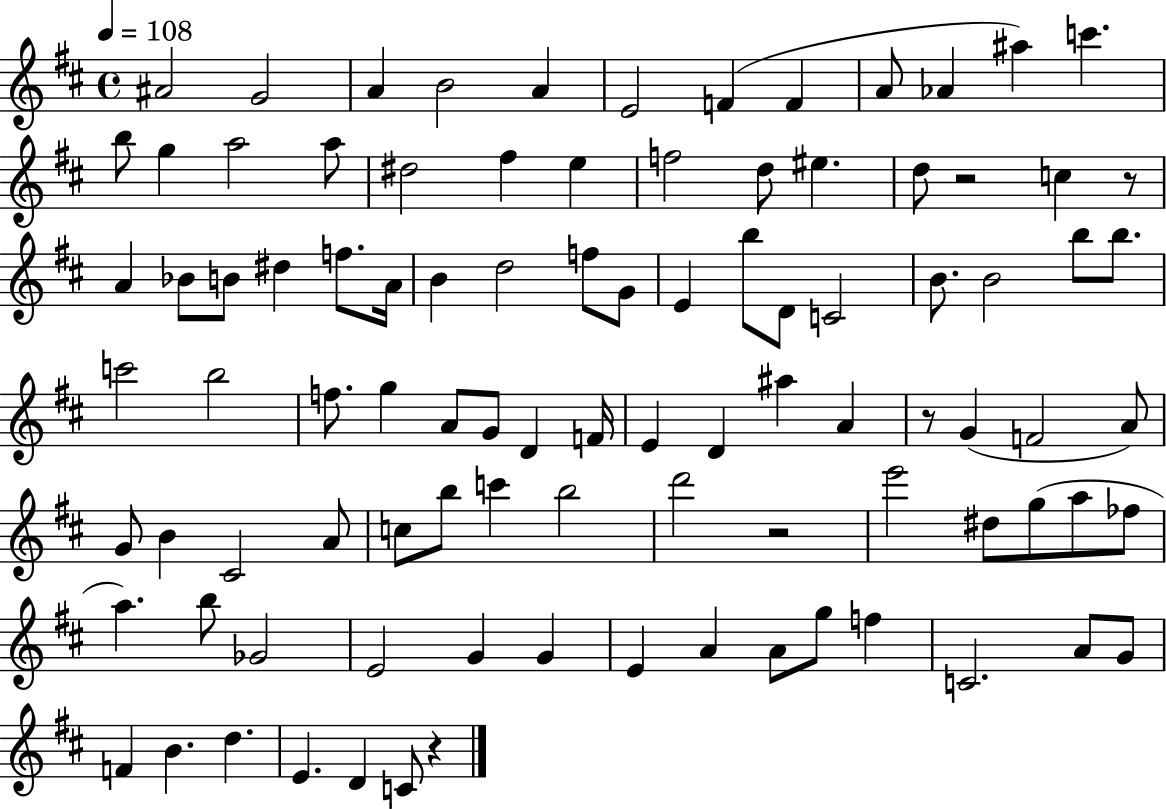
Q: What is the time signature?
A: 4/4